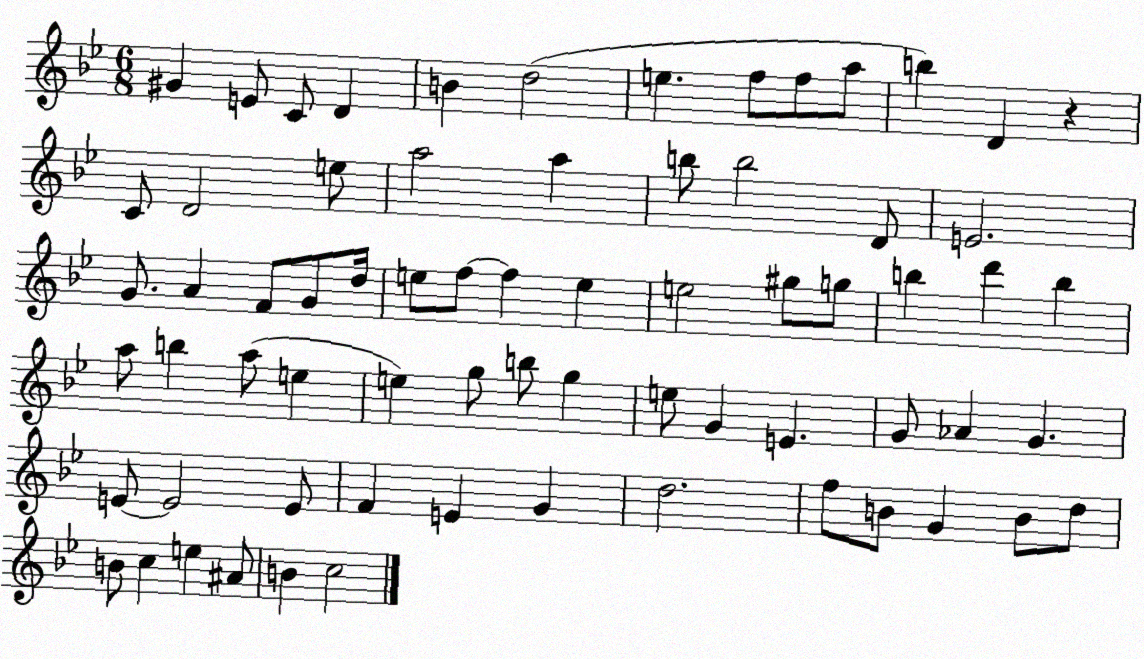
X:1
T:
M:6/8
L:1/8
K:Bb
^G2 =E C D2 | =B2 (d4 | =e3 f f a | =b2) D2 z2 |
C D4 =e | a4 a2 | =b =b4 D | =E6 |
G3/2 A2 F G d/2 | =e f- f2 =e2 | =e4 ^g =g | =b2 d'2 =b2 |
a =b2 (a =e2 | =e2) g =b g2 | =e G2 =E3 | G _A2 G3 |
=E- =E4 =E | F2 =E2 G2 | d6 | f =B G2 =B d |
=B c2 =e2 ^A | =B2 c4 |]